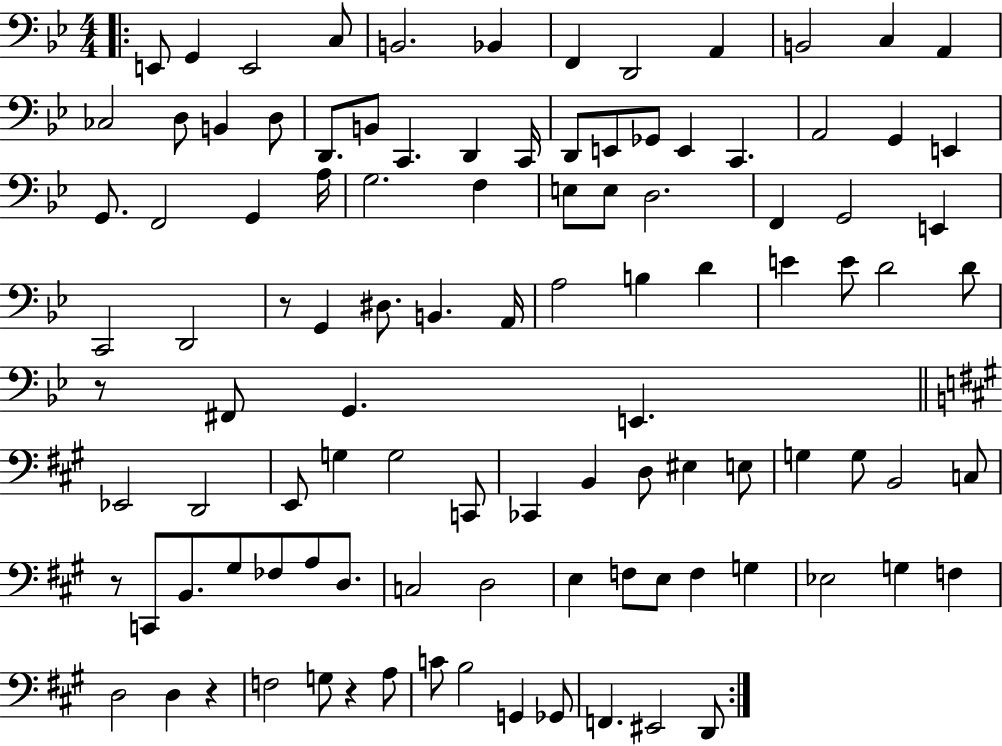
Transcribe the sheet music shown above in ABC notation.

X:1
T:
M:4/4
L:1/8
K:Bb clef=bass
|: =E,, G,,2 =E,,4 C, | =B,,6 _B,,2 | F,,2 D,,4 A,,2 | =B,,4 C,2 A,,2 |
_C,4 D, =B,,2 D, | D,,3/2 =B,, C,,3 D,,2 C,,/2 | D,, =E,, _G,, =E,,2 C,,3 | A,,4 G,,2 =E,,2 |
G,,3/2 F,,4 G,,2 A,/2 | G,6 F,2 | =E, =E, D,6 | F,,2 G,,4 =E,,2 |
C,,4 D,,4 | z G,,2 ^D,3/2 =B,,3 A,,/2 | A,4 =B,2 D2 | =E2 =E D4 D |
z ^F,, G,,3 =E,,3 ||
K:A clef=bass
_E,,4 D,,4 | E,, =G,2 =G,4 =C,, | _C,,2 B,,2 D, ^E,2 =E, | =G,2 =G, B,,4 =C, |
z =C,, B,,3/2 G, _F, A, D,3/2 | =C,4 D,4 | E,2 =F, E, =F,2 =G,2 | _E,4 =G,2 =F,2 |
D,4 D,2 z2 | =F,4 =G, z2 A, | =C B,4 =G,,2 _G,, | =F,,3 ^E,,4 D,, :|